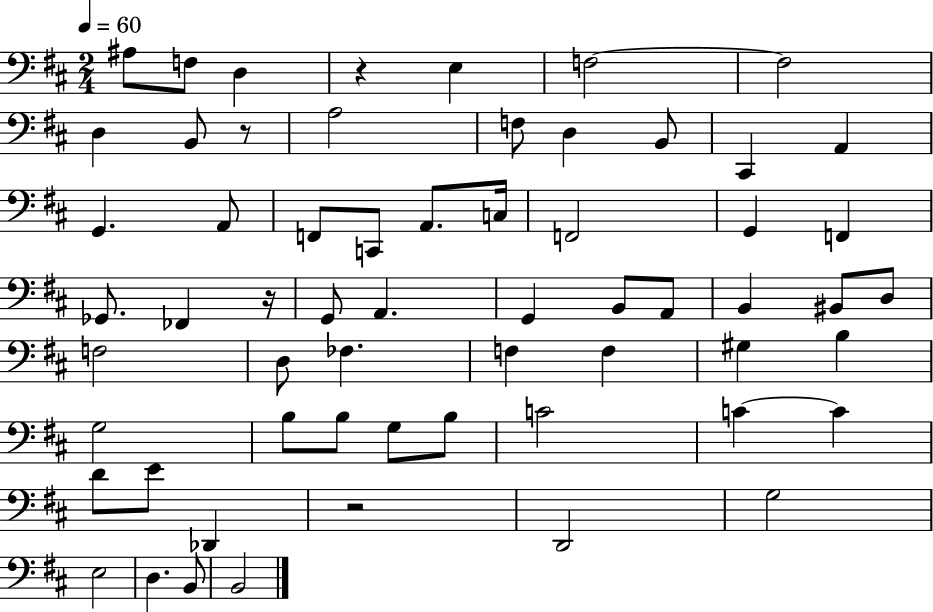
{
  \clef bass
  \numericTimeSignature
  \time 2/4
  \key d \major
  \tempo 4 = 60
  ais8 f8 d4 | r4 e4 | f2~ | f2 | \break d4 b,8 r8 | a2 | f8 d4 b,8 | cis,4 a,4 | \break g,4. a,8 | f,8 c,8 a,8. c16 | f,2 | g,4 f,4 | \break ges,8. fes,4 r16 | g,8 a,4. | g,4 b,8 a,8 | b,4 bis,8 d8 | \break f2 | d8 fes4. | f4 f4 | gis4 b4 | \break g2 | b8 b8 g8 b8 | c'2 | c'4~ c'4 | \break d'8 e'8 des,4 | r2 | d,2 | g2 | \break e2 | d4. b,8 | b,2 | \bar "|."
}